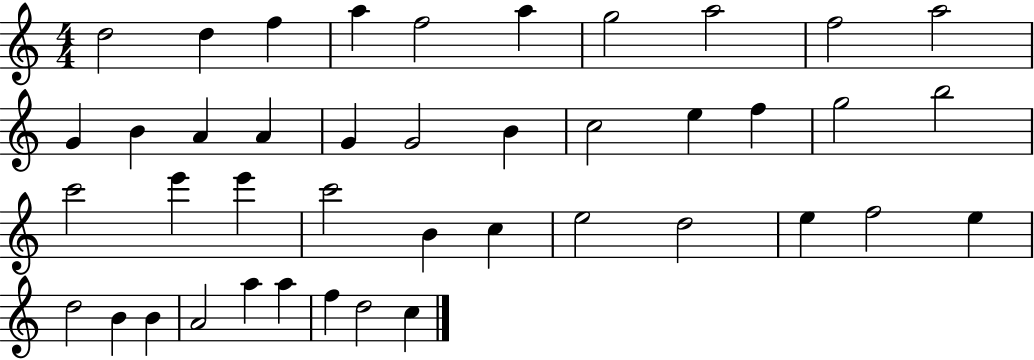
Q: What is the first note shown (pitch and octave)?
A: D5